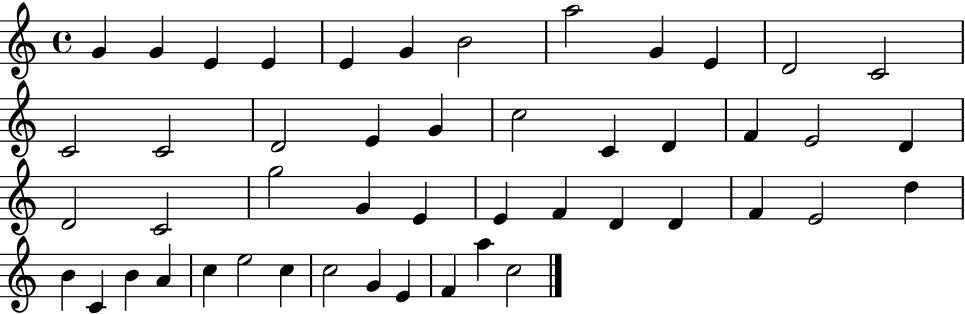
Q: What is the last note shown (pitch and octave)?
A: C5